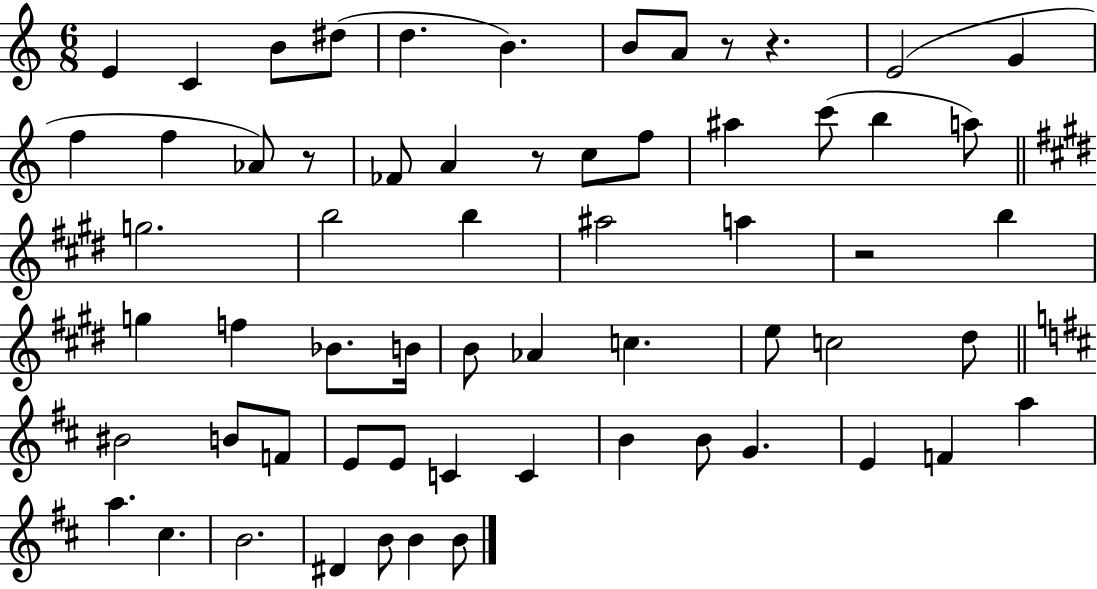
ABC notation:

X:1
T:
M:6/8
L:1/8
K:C
E2 C2 B (^d | d3 B3) | B A z z3 | (E4 G2 |
f2 f2 _A) z | _F A2 z c =f | ^a2 (c' b2 =a) ||
K:E
=g6 | b4 b2 | ^a4 =a2 | z4 b2 |
=g2 =f2 _B3/2 =B/2 | B _A2 =c3 | e =c4 d ||
K:Bm
^B4 =B =F | E E =C2 =C2 | B2 B G3 | E2 =F2 a2 |
a3 c3 | B6 | ^D2 B B2 B |]